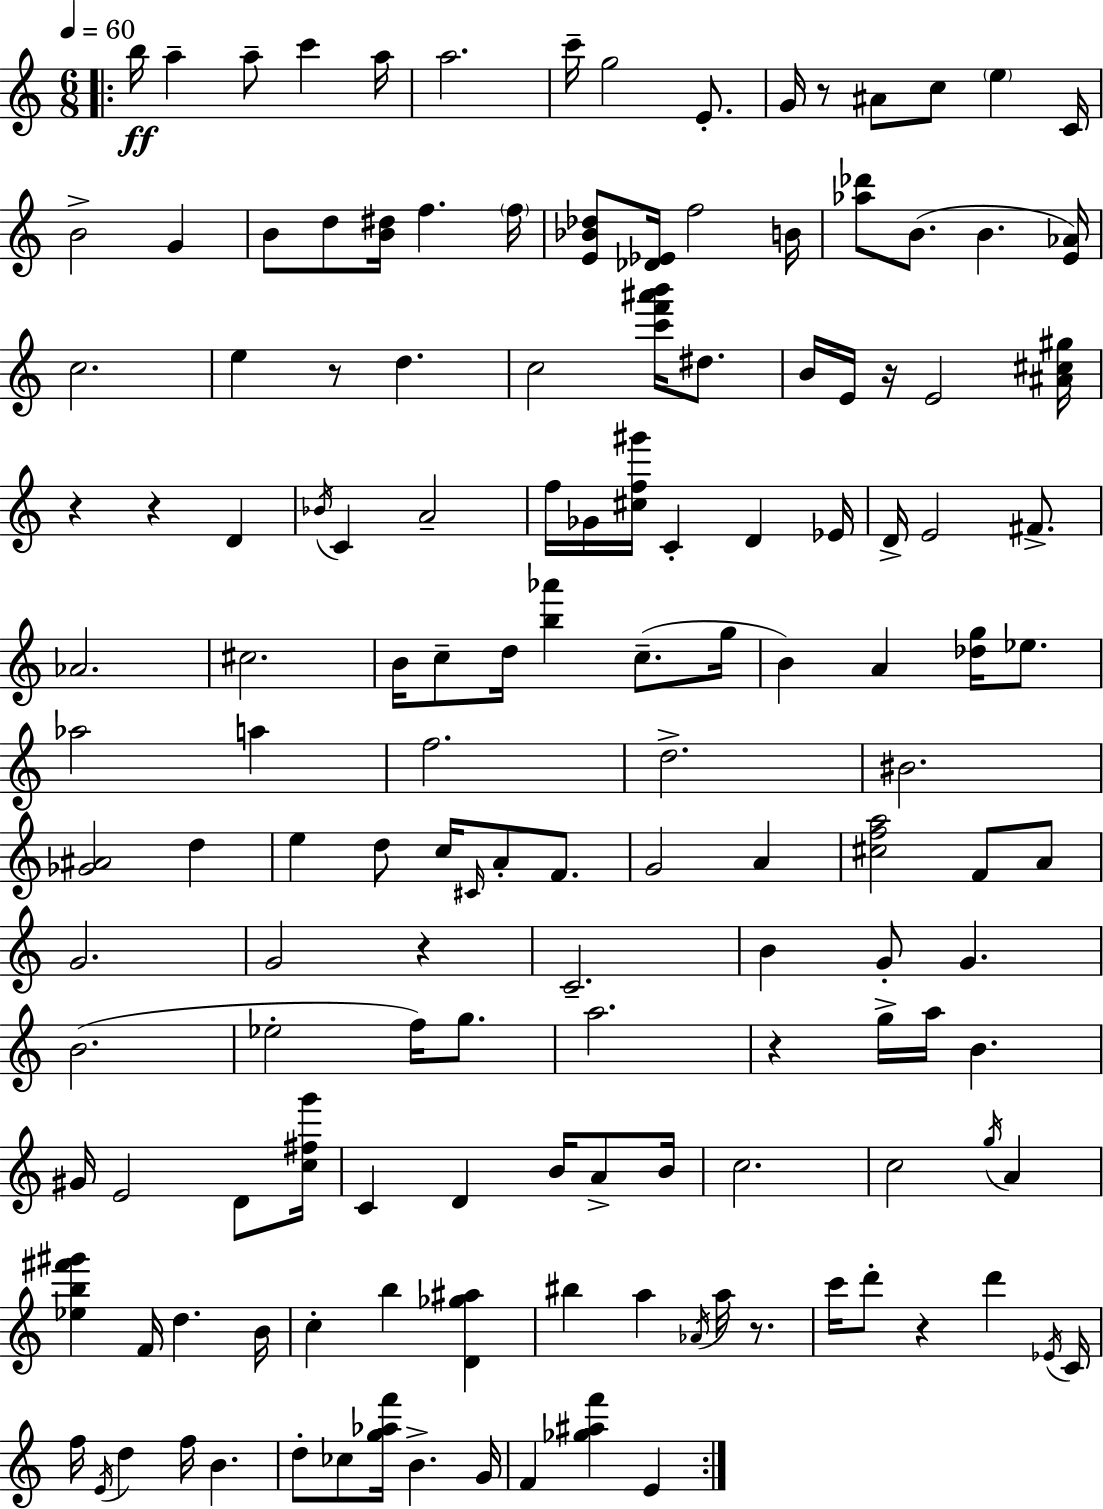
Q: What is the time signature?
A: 6/8